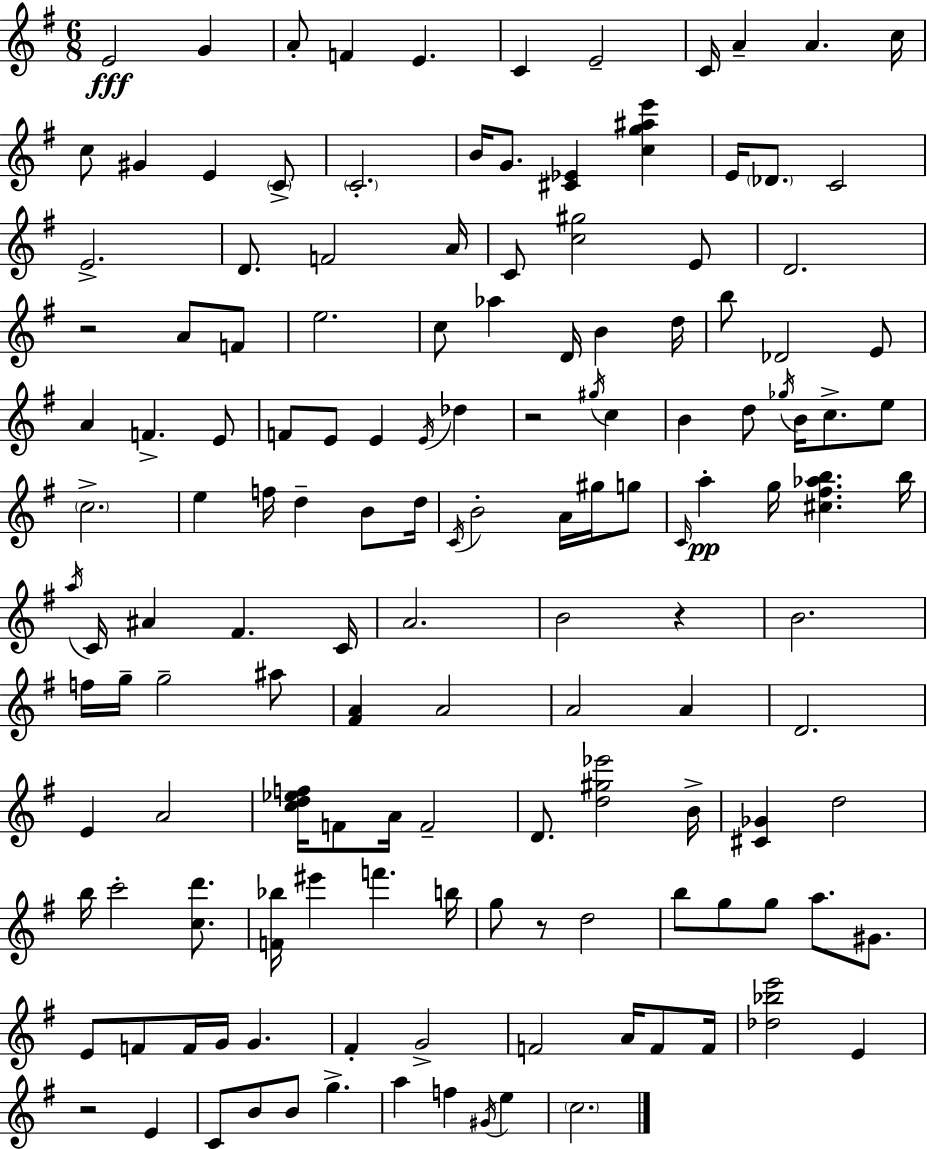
X:1
T:
M:6/8
L:1/8
K:G
!fff!E4 G2 | .A =F2 E3 | C2 !tenuto!E4 | C/2 !tenuto!A2 A3 c/2 |
c ^G2 E2 !accent!C | .C6 | B/2 G3/2 [^C_E]2 [=cg^a=e']2 | E/2 _D3/2 C4 |
!accent!E6 | D3/2 =F4 A/2 | C [c^g]4 E | D6 |
z4 A =F | e6 | c _a2 D/2 B2 d/2 | b _D4 E |
A2 !accent!=F3 E | =F E E2 {/E/2} _d2 | z4 {/^g/2} c2 | B2 d {/_g/2} B/2 !accent!c3/2 e |
!accent!c6 | e2 =f/2 !tenuto!d2 B d/2 | {/C/2} .B4 A/2 ^g/2 =g | {C/2} !pp!.a2 g/2 [^cf_ab]3 b/2 |
{/a/2} C/2 ^A2 F3 C/2 | A6 | B4 z2 | B6 |
=f/2 !tenuto!g/2 !tenuto!g4 ^a | [FA]2 A4 | A4 A2 | D6 |
E2 A4 | [cd_e=f]/2 =F A/2 !tenuto!=F4 | D3/2 [d^g_e']4 !accent!B/2 | [^C_G]2 d4 |
b/2 .c'4 [cd']3/2 | [=F_b]/2 ^e'2 =f'3 =b/2 | g z d4 | b g g a3/2 ^G3/2 |
E =F =F/2 G/2 G3 | .F2 !accent!G4 | =F4 A/2 =F =F/2 | [_d_be']4 E2 |
z4 E2 | C B B !accent!g3 | a2 =f2 {/^G/2} e2 | c6 |]